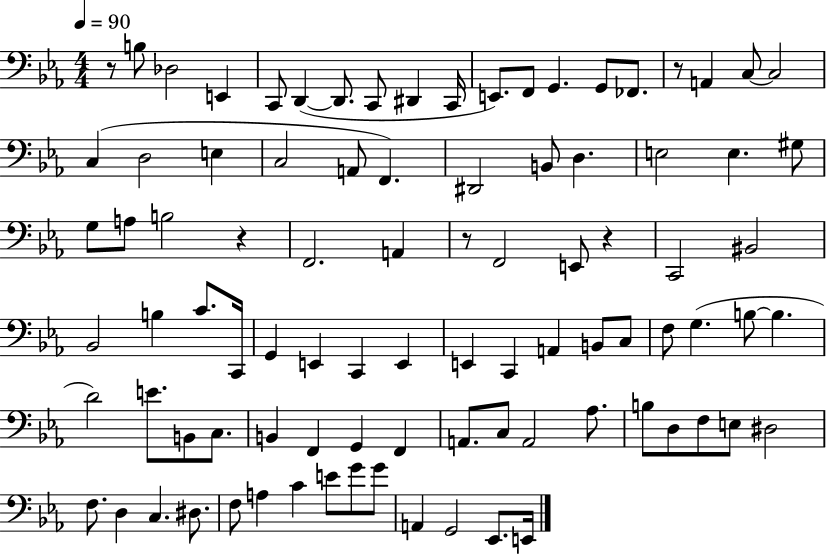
{
  \clef bass
  \numericTimeSignature
  \time 4/4
  \key ees \major
  \tempo 4 = 90
  r8 b8 des2 e,4 | c,8 d,4~( d,8. c,8 dis,4 c,16 | e,8.) f,8 g,4. g,8 fes,8. | r8 a,4 c8~ c2 | \break c4( d2 e4 | c2 a,8 f,4.) | dis,2 b,8 d4. | e2 e4. gis8 | \break g8 a8 b2 r4 | f,2. a,4 | r8 f,2 e,8 r4 | c,2 bis,2 | \break bes,2 b4 c'8. c,16 | g,4 e,4 c,4 e,4 | e,4 c,4 a,4 b,8 c8 | f8 g4.( b8~ b4. | \break d'2) e'8. b,8 c8. | b,4 f,4 g,4 f,4 | a,8. c8 a,2 aes8. | b8 d8 f8 e8 dis2 | \break f8. d4 c4. dis8. | f8 a4 c'4 e'8 g'8 g'8 | a,4 g,2 ees,8. e,16 | \bar "|."
}